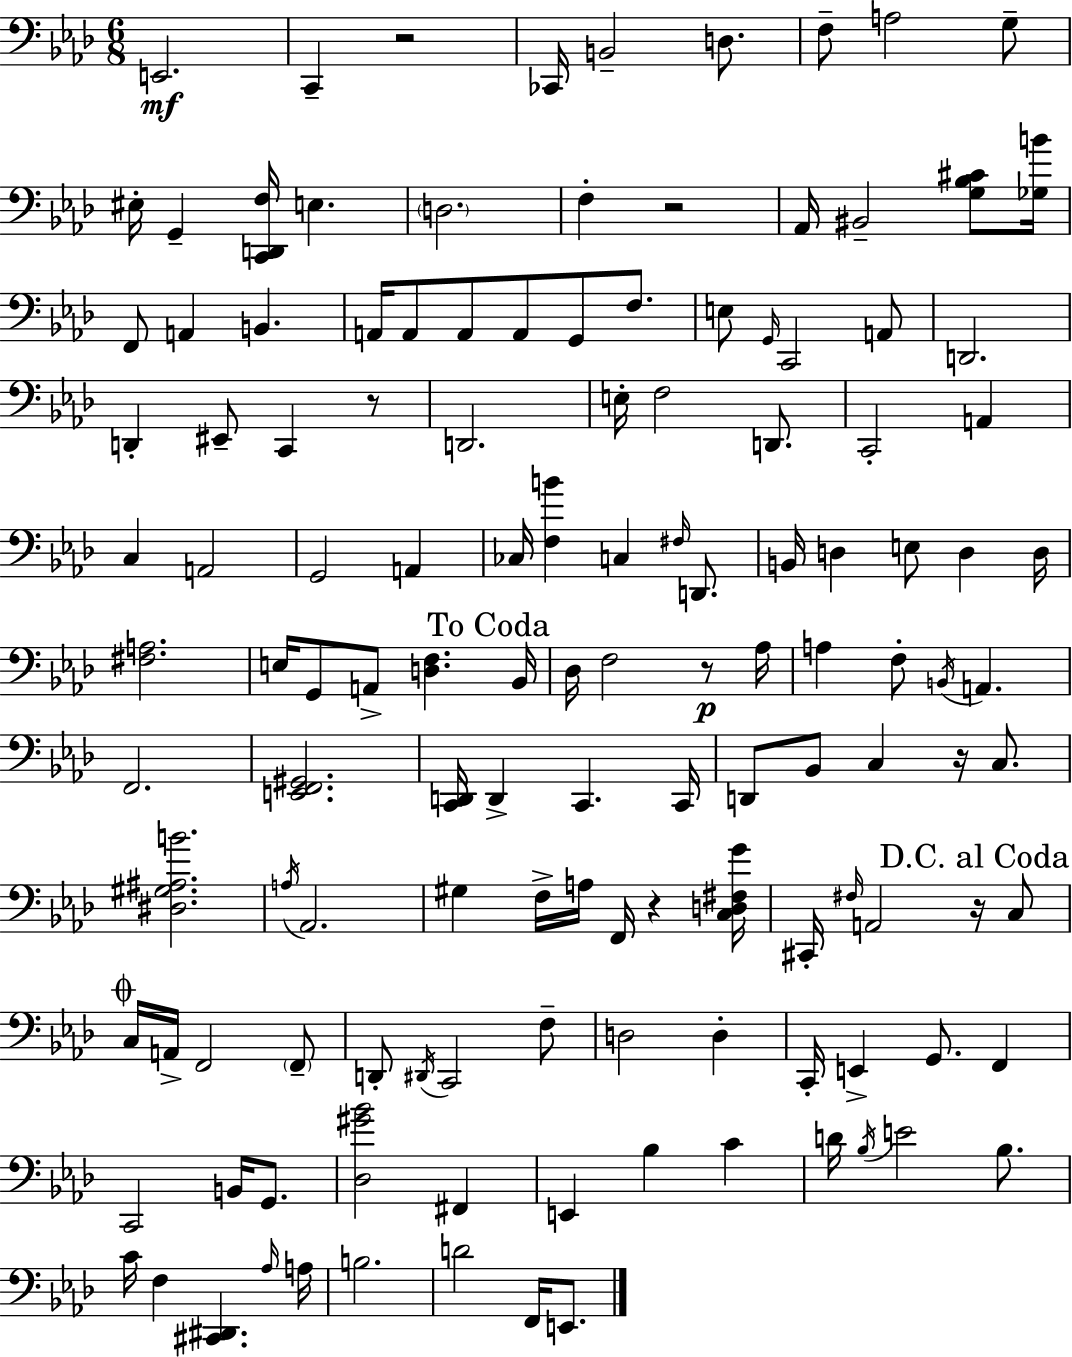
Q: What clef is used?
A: bass